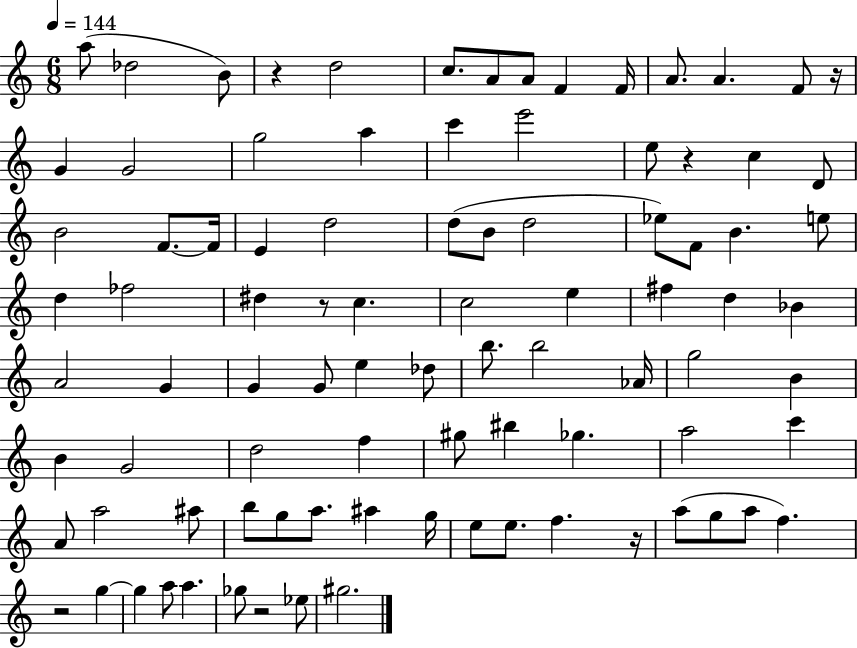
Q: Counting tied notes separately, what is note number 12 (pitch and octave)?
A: F4